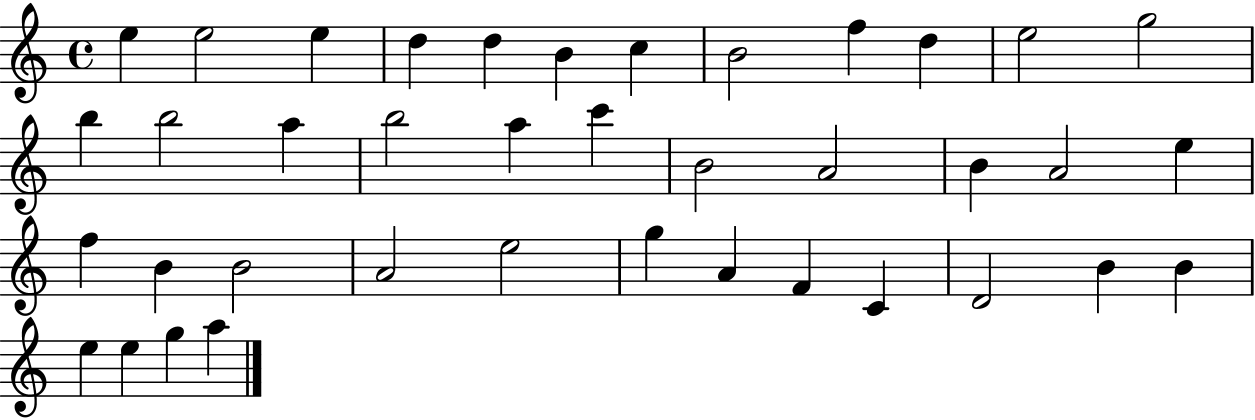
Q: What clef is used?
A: treble